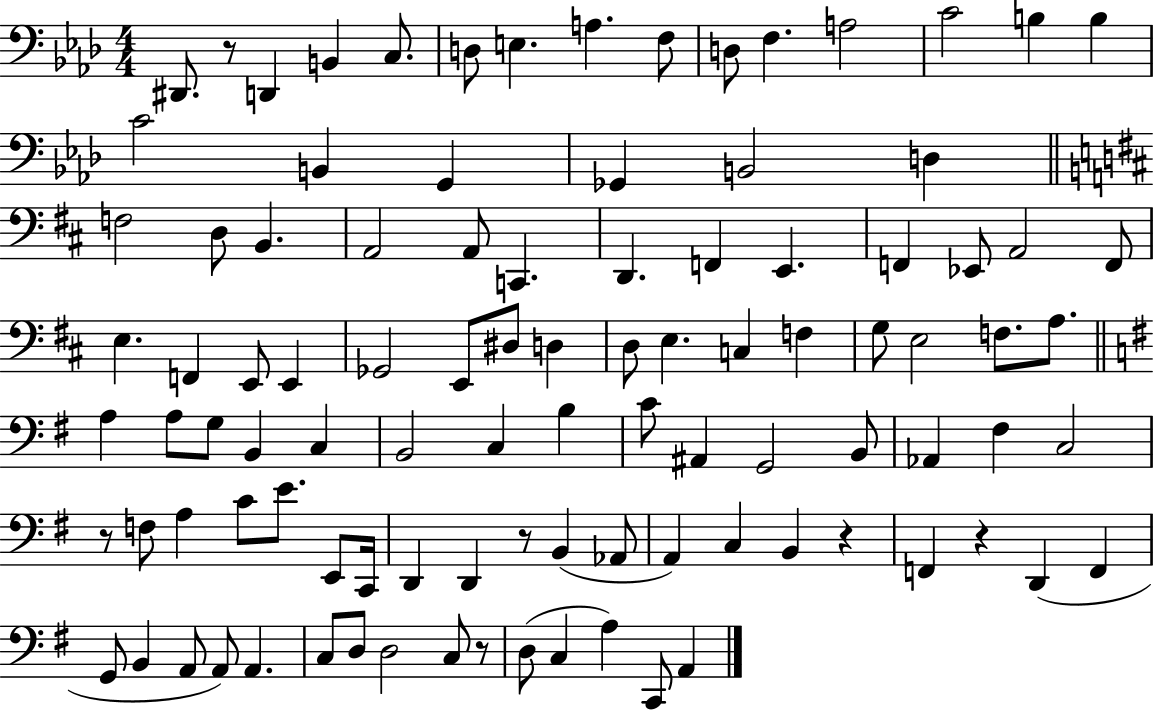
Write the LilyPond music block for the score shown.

{
  \clef bass
  \numericTimeSignature
  \time 4/4
  \key aes \major
  dis,8. r8 d,4 b,4 c8. | d8 e4. a4. f8 | d8 f4. a2 | c'2 b4 b4 | \break c'2 b,4 g,4 | ges,4 b,2 d4 | \bar "||" \break \key d \major f2 d8 b,4. | a,2 a,8 c,4. | d,4. f,4 e,4. | f,4 ees,8 a,2 f,8 | \break e4. f,4 e,8 e,4 | ges,2 e,8 dis8 d4 | d8 e4. c4 f4 | g8 e2 f8. a8. | \break \bar "||" \break \key g \major a4 a8 g8 b,4 c4 | b,2 c4 b4 | c'8 ais,4 g,2 b,8 | aes,4 fis4 c2 | \break r8 f8 a4 c'8 e'8. e,8 c,16 | d,4 d,4 r8 b,4( aes,8 | a,4) c4 b,4 r4 | f,4 r4 d,4( f,4 | \break g,8 b,4 a,8 a,8) a,4. | c8 d8 d2 c8 r8 | d8( c4 a4) c,8 a,4 | \bar "|."
}